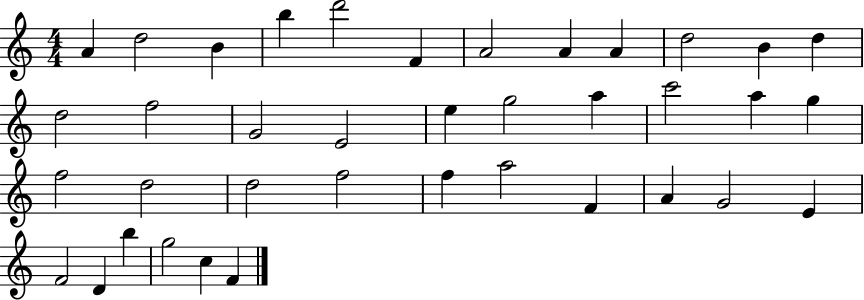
A4/q D5/h B4/q B5/q D6/h F4/q A4/h A4/q A4/q D5/h B4/q D5/q D5/h F5/h G4/h E4/h E5/q G5/h A5/q C6/h A5/q G5/q F5/h D5/h D5/h F5/h F5/q A5/h F4/q A4/q G4/h E4/q F4/h D4/q B5/q G5/h C5/q F4/q